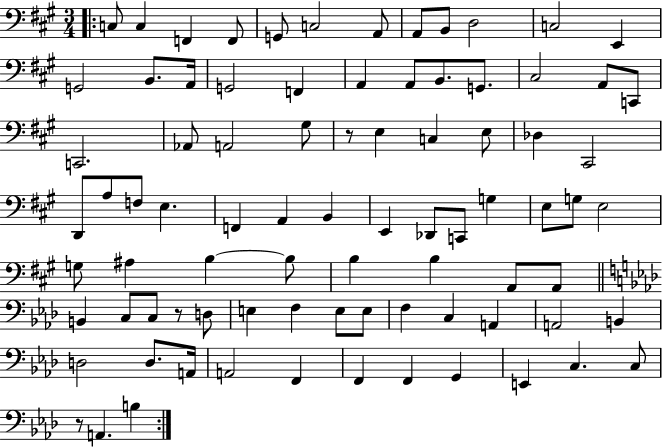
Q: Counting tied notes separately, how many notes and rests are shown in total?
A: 84